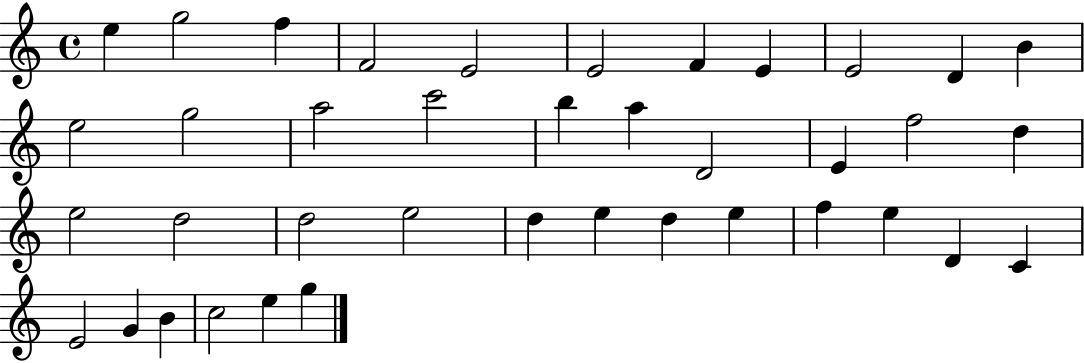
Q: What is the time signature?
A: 4/4